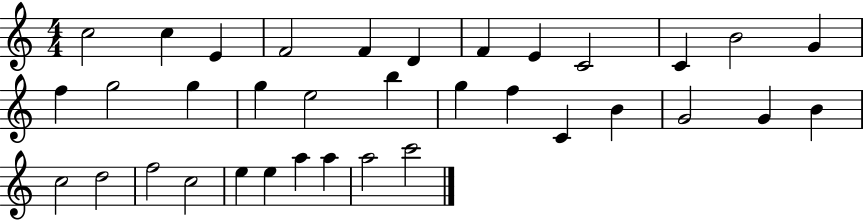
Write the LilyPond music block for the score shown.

{
  \clef treble
  \numericTimeSignature
  \time 4/4
  \key c \major
  c''2 c''4 e'4 | f'2 f'4 d'4 | f'4 e'4 c'2 | c'4 b'2 g'4 | \break f''4 g''2 g''4 | g''4 e''2 b''4 | g''4 f''4 c'4 b'4 | g'2 g'4 b'4 | \break c''2 d''2 | f''2 c''2 | e''4 e''4 a''4 a''4 | a''2 c'''2 | \break \bar "|."
}